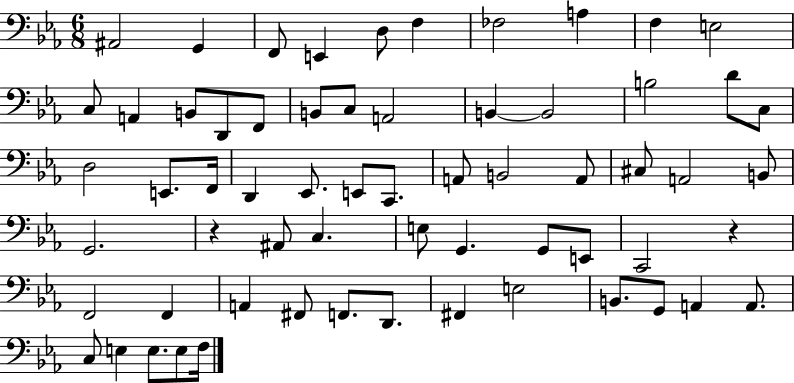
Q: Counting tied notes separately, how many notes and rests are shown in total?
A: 63